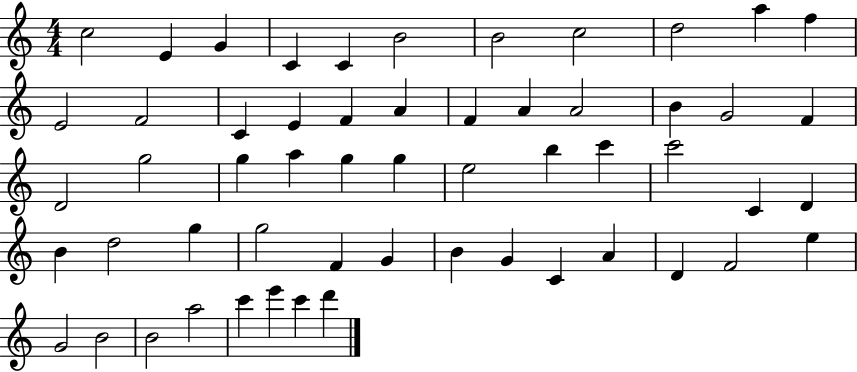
C5/h E4/q G4/q C4/q C4/q B4/h B4/h C5/h D5/h A5/q F5/q E4/h F4/h C4/q E4/q F4/q A4/q F4/q A4/q A4/h B4/q G4/h F4/q D4/h G5/h G5/q A5/q G5/q G5/q E5/h B5/q C6/q C6/h C4/q D4/q B4/q D5/h G5/q G5/h F4/q G4/q B4/q G4/q C4/q A4/q D4/q F4/h E5/q G4/h B4/h B4/h A5/h C6/q E6/q C6/q D6/q